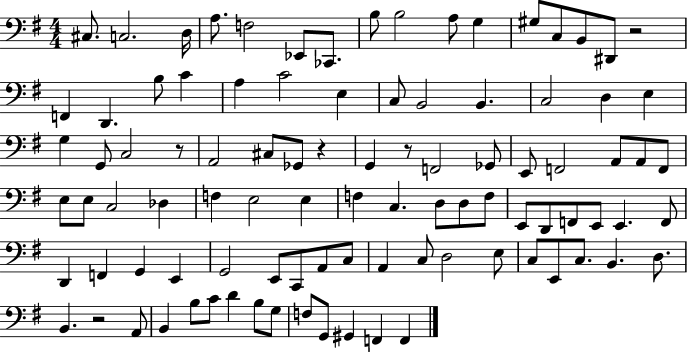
{
  \clef bass
  \numericTimeSignature
  \time 4/4
  \key g \major
  cis8. c2. d16 | a8. f2 ees,8 ces,8. | b8 b2 a8 g4 | gis8 c8 b,8 dis,8 r2 | \break f,4 d,4. b8 c'4 | a4 c'2 e4 | c8 b,2 b,4. | c2 d4 e4 | \break g4 g,8 c2 r8 | a,2 cis8 ges,8 r4 | g,4 r8 f,2 ges,8 | e,8 f,2 a,8 a,8 f,8 | \break e8 e8 c2 des4 | f4 e2 e4 | f4 c4. d8 d8 f8 | e,8 d,8 f,8 e,8 e,4. f,8 | \break d,4 f,4 g,4 e,4 | g,2 e,8 c,8 a,8 c8 | a,4 c8 d2 e8 | c8 e,8 c8. b,4. d8. | \break b,4. r2 a,8 | b,4 b8 c'8 d'4 b8 g8 | f8 g,8 gis,4 f,4 f,4 | \bar "|."
}